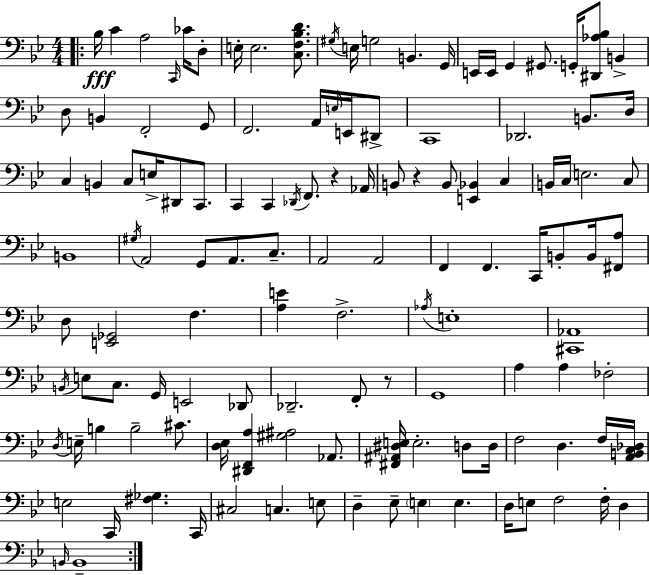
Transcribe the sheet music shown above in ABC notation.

X:1
T:
M:4/4
L:1/8
K:Gm clef=bass
|: !fff!B,/2 C2 A,4 {C,,/2} _C/2 .D, | .=E,/2 =E,6 [C,F,B,D]3/2 | {/^G,/2} =E,/2 =G,4 =B,,3 =G,,/2 | =E,,/2 =E,,/2 G,,2 ^G,,3/2 .=G,,/2 [^D,,_A,B,] !accent!=B,,2 |
D, =B,,2 .F,,4 G,, | F,,6 A,,/2 {=E,/2} =E,,/2 !accent!^D,, | C,,8 | _D,,6 =B,,3/2 =D,/2 |
C,2 =B,,2 C, !accent!=E,/2 ^D,, C,,3/2 | C,,2 C,,2 {/_D,,/2} F,,3/2 z2 _A,,/2 | =B,, z2 =B,, [=E,,_B,,]2 C,2 | =B,,/2 C,/2 =E,6 C, |
=B,,8 | {/^G,/2} A,,4 =G,, A,,3/2 !tenuto!C,3/2 | A,,4 A,,4 | F,,2 F,,3 C,,/2 .=B,, =B,,/2 [^F,,A,] |
D, [=E,,_G,,]4 F,3 | [A,=E]2 !accent!F,6 | {/_A,/2} .=E,8 | [^C,,_A,,]8 |
{/=B,,/2} =E, C,3/2 G,,/2 =E,,4 _D,, | !tenuto!_D,,6 .F,, z | G,,8 | A,2 A,2 ._F,4 |
{/D,/2} !tenuto!=E,/2 =B,2 !tenuto!=B,4 ^C3/2 | [D,E,]/2 [^D,,F,,A,]2 [^G,^A,]4 _A,,3/2 | [^F,,^A,,^D,=E,]/2 .=E,6 =D, =D,/2 | F,4 D,3 F,/2 [A,,=B,,C,_D,]/2 |
=E,4 C,,/2 [^F,_G,]3 C,,/2 | ^C,4 =C,3 =E, | !tenuto!D,2 !tenuto!E, =E,2 =E,3 | D,/2 =E, F,4 .F,/2 D,2 |
{=B,,/2} !tenuto!=B,,8 :|